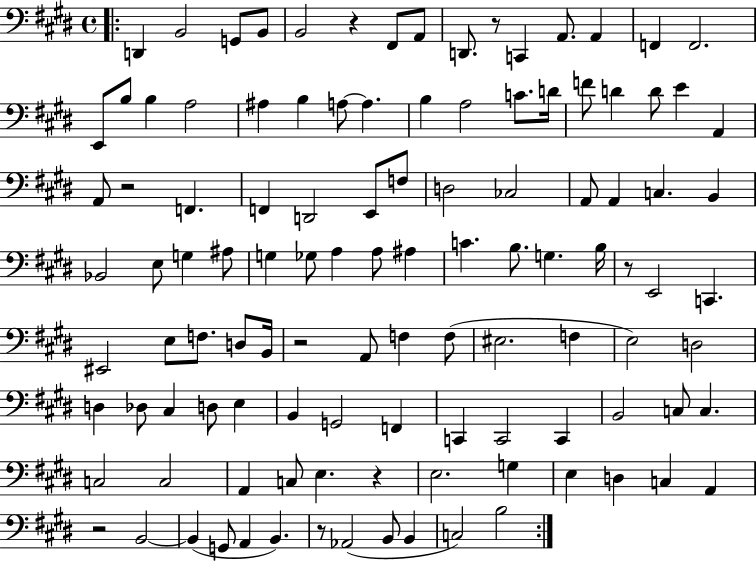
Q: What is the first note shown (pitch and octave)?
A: D2